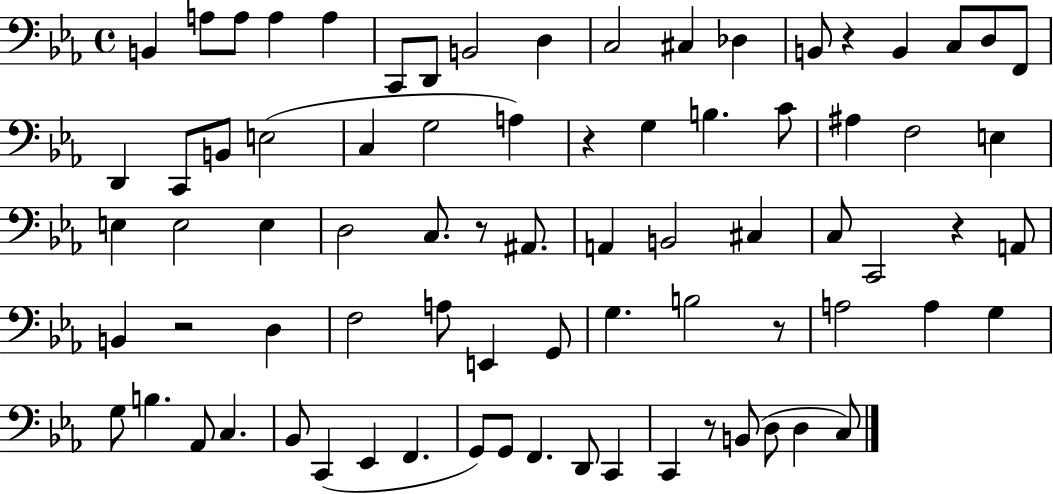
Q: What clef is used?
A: bass